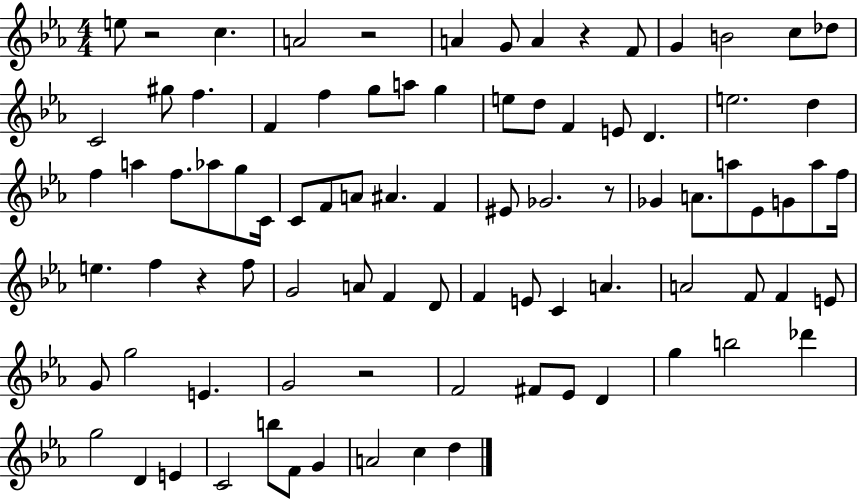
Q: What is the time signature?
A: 4/4